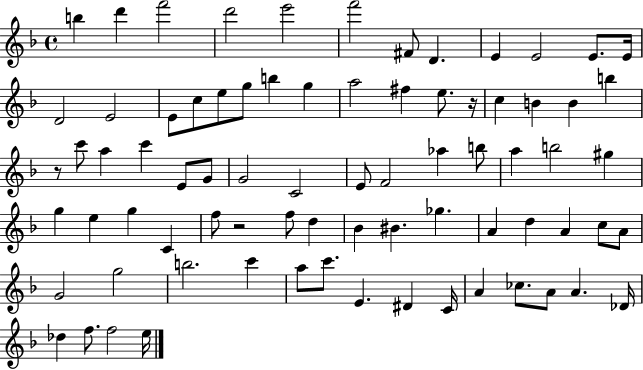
X:1
T:
M:C
L:1/8
K:F
=b2 d'2 f'4 | d'4 e'4 | f'4 ^F D3 | E2 E4 E3/2 E/2 |
D4 E4 | E c e g =b2 g2 | a4 ^f2 e3/2 z/2 | c2 =B2 =B2 =b2 |
z c' a2 c'2 E G | G4 C4 | E F4 _a2 =b | a2 =b4 ^g2 |
g2 e2 g2 C2 | f z4 f d2 | B2 ^B3 _g3 | A2 d2 A2 c A |
G4 g4 | =b6 c'2 | a c'3/2 E3 ^D2 C/2 | A2 _c3/2 A A3 _D/2 |
_d2 f3/2 f4 e/2 |]